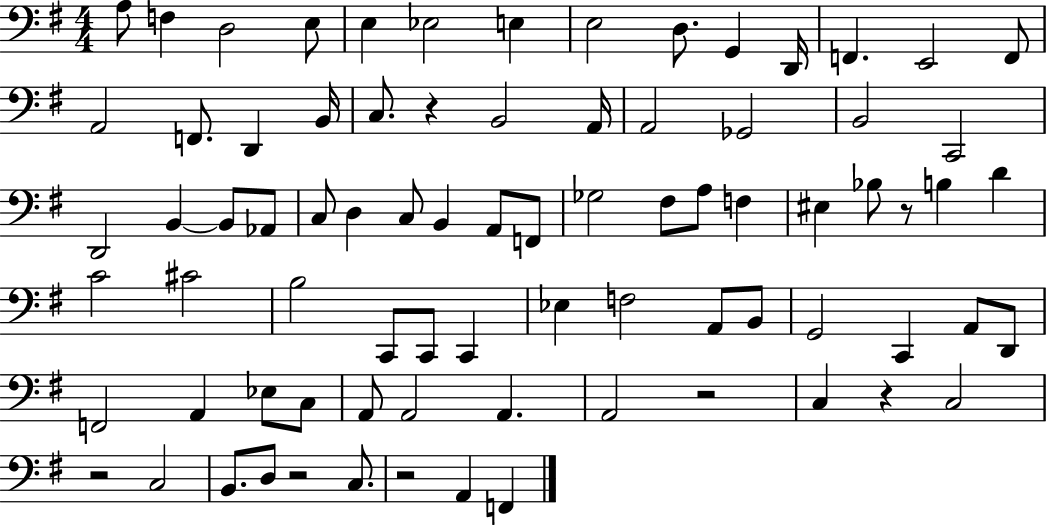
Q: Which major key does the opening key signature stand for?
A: G major